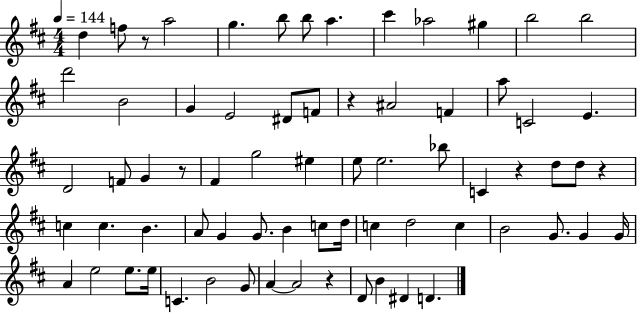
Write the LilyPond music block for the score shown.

{
  \clef treble
  \numericTimeSignature
  \time 4/4
  \key d \major
  \tempo 4 = 144
  d''4 f''8 r8 a''2 | g''4. b''8 b''8 a''4. | cis'''4 aes''2 gis''4 | b''2 b''2 | \break d'''2 b'2 | g'4 e'2 dis'8 f'8 | r4 ais'2 f'4 | a''8 c'2 e'4. | \break d'2 f'8 g'4 r8 | fis'4 g''2 eis''4 | e''8 e''2. bes''8 | c'4 r4 d''8 d''8 r4 | \break c''4 c''4. b'4. | a'8 g'4 g'8. b'4 c''8 d''16 | c''4 d''2 c''4 | b'2 g'8. g'4 g'16 | \break a'4 e''2 e''8. e''16 | c'4. b'2 g'8 | a'4~ a'2 r4 | d'8 b'4 dis'4 d'4. | \break \bar "|."
}